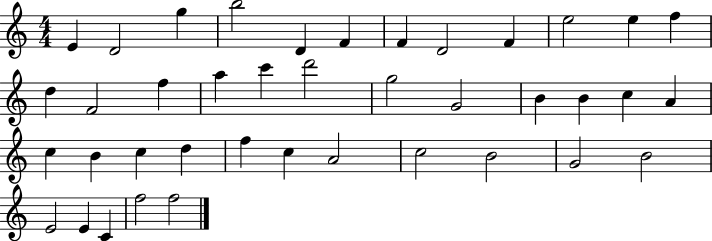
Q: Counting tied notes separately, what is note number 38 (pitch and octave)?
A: C4